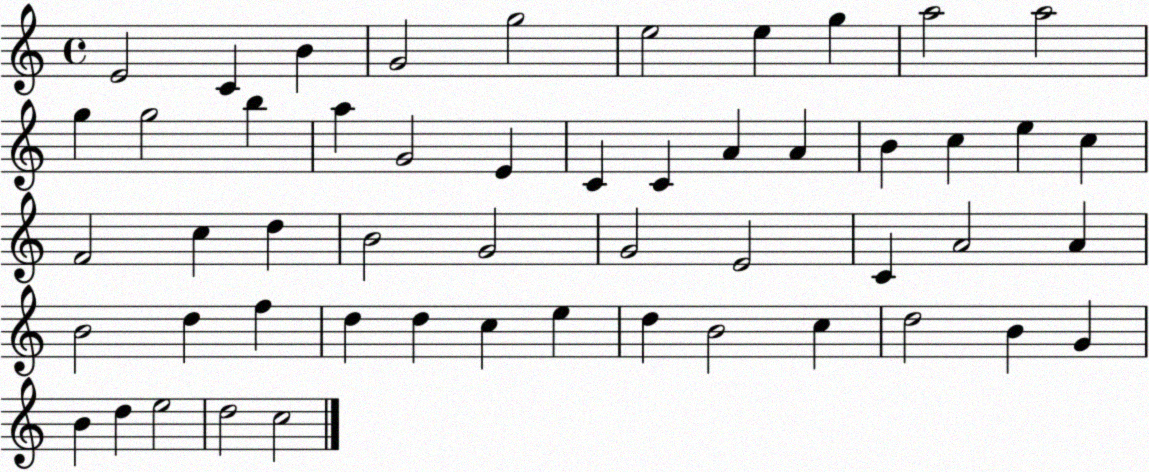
X:1
T:
M:C
L:1/8
K:C
E4 C2 B2 | G4 g4 | e4 e2 g2 | a4 a4 |
g2 g4 b2 | a2 G4 E2 | C2 C2 A2 A2 | B2 c2 e2 c2 |
F4 c2 d2 | B4 G4 | G4 E4 | C2 A4 A2 |
B4 d2 f2 | d2 d2 c2 e2 | d2 B4 c2 | d4 B2 G2 |
B2 d2 e4 | d4 c4 |]